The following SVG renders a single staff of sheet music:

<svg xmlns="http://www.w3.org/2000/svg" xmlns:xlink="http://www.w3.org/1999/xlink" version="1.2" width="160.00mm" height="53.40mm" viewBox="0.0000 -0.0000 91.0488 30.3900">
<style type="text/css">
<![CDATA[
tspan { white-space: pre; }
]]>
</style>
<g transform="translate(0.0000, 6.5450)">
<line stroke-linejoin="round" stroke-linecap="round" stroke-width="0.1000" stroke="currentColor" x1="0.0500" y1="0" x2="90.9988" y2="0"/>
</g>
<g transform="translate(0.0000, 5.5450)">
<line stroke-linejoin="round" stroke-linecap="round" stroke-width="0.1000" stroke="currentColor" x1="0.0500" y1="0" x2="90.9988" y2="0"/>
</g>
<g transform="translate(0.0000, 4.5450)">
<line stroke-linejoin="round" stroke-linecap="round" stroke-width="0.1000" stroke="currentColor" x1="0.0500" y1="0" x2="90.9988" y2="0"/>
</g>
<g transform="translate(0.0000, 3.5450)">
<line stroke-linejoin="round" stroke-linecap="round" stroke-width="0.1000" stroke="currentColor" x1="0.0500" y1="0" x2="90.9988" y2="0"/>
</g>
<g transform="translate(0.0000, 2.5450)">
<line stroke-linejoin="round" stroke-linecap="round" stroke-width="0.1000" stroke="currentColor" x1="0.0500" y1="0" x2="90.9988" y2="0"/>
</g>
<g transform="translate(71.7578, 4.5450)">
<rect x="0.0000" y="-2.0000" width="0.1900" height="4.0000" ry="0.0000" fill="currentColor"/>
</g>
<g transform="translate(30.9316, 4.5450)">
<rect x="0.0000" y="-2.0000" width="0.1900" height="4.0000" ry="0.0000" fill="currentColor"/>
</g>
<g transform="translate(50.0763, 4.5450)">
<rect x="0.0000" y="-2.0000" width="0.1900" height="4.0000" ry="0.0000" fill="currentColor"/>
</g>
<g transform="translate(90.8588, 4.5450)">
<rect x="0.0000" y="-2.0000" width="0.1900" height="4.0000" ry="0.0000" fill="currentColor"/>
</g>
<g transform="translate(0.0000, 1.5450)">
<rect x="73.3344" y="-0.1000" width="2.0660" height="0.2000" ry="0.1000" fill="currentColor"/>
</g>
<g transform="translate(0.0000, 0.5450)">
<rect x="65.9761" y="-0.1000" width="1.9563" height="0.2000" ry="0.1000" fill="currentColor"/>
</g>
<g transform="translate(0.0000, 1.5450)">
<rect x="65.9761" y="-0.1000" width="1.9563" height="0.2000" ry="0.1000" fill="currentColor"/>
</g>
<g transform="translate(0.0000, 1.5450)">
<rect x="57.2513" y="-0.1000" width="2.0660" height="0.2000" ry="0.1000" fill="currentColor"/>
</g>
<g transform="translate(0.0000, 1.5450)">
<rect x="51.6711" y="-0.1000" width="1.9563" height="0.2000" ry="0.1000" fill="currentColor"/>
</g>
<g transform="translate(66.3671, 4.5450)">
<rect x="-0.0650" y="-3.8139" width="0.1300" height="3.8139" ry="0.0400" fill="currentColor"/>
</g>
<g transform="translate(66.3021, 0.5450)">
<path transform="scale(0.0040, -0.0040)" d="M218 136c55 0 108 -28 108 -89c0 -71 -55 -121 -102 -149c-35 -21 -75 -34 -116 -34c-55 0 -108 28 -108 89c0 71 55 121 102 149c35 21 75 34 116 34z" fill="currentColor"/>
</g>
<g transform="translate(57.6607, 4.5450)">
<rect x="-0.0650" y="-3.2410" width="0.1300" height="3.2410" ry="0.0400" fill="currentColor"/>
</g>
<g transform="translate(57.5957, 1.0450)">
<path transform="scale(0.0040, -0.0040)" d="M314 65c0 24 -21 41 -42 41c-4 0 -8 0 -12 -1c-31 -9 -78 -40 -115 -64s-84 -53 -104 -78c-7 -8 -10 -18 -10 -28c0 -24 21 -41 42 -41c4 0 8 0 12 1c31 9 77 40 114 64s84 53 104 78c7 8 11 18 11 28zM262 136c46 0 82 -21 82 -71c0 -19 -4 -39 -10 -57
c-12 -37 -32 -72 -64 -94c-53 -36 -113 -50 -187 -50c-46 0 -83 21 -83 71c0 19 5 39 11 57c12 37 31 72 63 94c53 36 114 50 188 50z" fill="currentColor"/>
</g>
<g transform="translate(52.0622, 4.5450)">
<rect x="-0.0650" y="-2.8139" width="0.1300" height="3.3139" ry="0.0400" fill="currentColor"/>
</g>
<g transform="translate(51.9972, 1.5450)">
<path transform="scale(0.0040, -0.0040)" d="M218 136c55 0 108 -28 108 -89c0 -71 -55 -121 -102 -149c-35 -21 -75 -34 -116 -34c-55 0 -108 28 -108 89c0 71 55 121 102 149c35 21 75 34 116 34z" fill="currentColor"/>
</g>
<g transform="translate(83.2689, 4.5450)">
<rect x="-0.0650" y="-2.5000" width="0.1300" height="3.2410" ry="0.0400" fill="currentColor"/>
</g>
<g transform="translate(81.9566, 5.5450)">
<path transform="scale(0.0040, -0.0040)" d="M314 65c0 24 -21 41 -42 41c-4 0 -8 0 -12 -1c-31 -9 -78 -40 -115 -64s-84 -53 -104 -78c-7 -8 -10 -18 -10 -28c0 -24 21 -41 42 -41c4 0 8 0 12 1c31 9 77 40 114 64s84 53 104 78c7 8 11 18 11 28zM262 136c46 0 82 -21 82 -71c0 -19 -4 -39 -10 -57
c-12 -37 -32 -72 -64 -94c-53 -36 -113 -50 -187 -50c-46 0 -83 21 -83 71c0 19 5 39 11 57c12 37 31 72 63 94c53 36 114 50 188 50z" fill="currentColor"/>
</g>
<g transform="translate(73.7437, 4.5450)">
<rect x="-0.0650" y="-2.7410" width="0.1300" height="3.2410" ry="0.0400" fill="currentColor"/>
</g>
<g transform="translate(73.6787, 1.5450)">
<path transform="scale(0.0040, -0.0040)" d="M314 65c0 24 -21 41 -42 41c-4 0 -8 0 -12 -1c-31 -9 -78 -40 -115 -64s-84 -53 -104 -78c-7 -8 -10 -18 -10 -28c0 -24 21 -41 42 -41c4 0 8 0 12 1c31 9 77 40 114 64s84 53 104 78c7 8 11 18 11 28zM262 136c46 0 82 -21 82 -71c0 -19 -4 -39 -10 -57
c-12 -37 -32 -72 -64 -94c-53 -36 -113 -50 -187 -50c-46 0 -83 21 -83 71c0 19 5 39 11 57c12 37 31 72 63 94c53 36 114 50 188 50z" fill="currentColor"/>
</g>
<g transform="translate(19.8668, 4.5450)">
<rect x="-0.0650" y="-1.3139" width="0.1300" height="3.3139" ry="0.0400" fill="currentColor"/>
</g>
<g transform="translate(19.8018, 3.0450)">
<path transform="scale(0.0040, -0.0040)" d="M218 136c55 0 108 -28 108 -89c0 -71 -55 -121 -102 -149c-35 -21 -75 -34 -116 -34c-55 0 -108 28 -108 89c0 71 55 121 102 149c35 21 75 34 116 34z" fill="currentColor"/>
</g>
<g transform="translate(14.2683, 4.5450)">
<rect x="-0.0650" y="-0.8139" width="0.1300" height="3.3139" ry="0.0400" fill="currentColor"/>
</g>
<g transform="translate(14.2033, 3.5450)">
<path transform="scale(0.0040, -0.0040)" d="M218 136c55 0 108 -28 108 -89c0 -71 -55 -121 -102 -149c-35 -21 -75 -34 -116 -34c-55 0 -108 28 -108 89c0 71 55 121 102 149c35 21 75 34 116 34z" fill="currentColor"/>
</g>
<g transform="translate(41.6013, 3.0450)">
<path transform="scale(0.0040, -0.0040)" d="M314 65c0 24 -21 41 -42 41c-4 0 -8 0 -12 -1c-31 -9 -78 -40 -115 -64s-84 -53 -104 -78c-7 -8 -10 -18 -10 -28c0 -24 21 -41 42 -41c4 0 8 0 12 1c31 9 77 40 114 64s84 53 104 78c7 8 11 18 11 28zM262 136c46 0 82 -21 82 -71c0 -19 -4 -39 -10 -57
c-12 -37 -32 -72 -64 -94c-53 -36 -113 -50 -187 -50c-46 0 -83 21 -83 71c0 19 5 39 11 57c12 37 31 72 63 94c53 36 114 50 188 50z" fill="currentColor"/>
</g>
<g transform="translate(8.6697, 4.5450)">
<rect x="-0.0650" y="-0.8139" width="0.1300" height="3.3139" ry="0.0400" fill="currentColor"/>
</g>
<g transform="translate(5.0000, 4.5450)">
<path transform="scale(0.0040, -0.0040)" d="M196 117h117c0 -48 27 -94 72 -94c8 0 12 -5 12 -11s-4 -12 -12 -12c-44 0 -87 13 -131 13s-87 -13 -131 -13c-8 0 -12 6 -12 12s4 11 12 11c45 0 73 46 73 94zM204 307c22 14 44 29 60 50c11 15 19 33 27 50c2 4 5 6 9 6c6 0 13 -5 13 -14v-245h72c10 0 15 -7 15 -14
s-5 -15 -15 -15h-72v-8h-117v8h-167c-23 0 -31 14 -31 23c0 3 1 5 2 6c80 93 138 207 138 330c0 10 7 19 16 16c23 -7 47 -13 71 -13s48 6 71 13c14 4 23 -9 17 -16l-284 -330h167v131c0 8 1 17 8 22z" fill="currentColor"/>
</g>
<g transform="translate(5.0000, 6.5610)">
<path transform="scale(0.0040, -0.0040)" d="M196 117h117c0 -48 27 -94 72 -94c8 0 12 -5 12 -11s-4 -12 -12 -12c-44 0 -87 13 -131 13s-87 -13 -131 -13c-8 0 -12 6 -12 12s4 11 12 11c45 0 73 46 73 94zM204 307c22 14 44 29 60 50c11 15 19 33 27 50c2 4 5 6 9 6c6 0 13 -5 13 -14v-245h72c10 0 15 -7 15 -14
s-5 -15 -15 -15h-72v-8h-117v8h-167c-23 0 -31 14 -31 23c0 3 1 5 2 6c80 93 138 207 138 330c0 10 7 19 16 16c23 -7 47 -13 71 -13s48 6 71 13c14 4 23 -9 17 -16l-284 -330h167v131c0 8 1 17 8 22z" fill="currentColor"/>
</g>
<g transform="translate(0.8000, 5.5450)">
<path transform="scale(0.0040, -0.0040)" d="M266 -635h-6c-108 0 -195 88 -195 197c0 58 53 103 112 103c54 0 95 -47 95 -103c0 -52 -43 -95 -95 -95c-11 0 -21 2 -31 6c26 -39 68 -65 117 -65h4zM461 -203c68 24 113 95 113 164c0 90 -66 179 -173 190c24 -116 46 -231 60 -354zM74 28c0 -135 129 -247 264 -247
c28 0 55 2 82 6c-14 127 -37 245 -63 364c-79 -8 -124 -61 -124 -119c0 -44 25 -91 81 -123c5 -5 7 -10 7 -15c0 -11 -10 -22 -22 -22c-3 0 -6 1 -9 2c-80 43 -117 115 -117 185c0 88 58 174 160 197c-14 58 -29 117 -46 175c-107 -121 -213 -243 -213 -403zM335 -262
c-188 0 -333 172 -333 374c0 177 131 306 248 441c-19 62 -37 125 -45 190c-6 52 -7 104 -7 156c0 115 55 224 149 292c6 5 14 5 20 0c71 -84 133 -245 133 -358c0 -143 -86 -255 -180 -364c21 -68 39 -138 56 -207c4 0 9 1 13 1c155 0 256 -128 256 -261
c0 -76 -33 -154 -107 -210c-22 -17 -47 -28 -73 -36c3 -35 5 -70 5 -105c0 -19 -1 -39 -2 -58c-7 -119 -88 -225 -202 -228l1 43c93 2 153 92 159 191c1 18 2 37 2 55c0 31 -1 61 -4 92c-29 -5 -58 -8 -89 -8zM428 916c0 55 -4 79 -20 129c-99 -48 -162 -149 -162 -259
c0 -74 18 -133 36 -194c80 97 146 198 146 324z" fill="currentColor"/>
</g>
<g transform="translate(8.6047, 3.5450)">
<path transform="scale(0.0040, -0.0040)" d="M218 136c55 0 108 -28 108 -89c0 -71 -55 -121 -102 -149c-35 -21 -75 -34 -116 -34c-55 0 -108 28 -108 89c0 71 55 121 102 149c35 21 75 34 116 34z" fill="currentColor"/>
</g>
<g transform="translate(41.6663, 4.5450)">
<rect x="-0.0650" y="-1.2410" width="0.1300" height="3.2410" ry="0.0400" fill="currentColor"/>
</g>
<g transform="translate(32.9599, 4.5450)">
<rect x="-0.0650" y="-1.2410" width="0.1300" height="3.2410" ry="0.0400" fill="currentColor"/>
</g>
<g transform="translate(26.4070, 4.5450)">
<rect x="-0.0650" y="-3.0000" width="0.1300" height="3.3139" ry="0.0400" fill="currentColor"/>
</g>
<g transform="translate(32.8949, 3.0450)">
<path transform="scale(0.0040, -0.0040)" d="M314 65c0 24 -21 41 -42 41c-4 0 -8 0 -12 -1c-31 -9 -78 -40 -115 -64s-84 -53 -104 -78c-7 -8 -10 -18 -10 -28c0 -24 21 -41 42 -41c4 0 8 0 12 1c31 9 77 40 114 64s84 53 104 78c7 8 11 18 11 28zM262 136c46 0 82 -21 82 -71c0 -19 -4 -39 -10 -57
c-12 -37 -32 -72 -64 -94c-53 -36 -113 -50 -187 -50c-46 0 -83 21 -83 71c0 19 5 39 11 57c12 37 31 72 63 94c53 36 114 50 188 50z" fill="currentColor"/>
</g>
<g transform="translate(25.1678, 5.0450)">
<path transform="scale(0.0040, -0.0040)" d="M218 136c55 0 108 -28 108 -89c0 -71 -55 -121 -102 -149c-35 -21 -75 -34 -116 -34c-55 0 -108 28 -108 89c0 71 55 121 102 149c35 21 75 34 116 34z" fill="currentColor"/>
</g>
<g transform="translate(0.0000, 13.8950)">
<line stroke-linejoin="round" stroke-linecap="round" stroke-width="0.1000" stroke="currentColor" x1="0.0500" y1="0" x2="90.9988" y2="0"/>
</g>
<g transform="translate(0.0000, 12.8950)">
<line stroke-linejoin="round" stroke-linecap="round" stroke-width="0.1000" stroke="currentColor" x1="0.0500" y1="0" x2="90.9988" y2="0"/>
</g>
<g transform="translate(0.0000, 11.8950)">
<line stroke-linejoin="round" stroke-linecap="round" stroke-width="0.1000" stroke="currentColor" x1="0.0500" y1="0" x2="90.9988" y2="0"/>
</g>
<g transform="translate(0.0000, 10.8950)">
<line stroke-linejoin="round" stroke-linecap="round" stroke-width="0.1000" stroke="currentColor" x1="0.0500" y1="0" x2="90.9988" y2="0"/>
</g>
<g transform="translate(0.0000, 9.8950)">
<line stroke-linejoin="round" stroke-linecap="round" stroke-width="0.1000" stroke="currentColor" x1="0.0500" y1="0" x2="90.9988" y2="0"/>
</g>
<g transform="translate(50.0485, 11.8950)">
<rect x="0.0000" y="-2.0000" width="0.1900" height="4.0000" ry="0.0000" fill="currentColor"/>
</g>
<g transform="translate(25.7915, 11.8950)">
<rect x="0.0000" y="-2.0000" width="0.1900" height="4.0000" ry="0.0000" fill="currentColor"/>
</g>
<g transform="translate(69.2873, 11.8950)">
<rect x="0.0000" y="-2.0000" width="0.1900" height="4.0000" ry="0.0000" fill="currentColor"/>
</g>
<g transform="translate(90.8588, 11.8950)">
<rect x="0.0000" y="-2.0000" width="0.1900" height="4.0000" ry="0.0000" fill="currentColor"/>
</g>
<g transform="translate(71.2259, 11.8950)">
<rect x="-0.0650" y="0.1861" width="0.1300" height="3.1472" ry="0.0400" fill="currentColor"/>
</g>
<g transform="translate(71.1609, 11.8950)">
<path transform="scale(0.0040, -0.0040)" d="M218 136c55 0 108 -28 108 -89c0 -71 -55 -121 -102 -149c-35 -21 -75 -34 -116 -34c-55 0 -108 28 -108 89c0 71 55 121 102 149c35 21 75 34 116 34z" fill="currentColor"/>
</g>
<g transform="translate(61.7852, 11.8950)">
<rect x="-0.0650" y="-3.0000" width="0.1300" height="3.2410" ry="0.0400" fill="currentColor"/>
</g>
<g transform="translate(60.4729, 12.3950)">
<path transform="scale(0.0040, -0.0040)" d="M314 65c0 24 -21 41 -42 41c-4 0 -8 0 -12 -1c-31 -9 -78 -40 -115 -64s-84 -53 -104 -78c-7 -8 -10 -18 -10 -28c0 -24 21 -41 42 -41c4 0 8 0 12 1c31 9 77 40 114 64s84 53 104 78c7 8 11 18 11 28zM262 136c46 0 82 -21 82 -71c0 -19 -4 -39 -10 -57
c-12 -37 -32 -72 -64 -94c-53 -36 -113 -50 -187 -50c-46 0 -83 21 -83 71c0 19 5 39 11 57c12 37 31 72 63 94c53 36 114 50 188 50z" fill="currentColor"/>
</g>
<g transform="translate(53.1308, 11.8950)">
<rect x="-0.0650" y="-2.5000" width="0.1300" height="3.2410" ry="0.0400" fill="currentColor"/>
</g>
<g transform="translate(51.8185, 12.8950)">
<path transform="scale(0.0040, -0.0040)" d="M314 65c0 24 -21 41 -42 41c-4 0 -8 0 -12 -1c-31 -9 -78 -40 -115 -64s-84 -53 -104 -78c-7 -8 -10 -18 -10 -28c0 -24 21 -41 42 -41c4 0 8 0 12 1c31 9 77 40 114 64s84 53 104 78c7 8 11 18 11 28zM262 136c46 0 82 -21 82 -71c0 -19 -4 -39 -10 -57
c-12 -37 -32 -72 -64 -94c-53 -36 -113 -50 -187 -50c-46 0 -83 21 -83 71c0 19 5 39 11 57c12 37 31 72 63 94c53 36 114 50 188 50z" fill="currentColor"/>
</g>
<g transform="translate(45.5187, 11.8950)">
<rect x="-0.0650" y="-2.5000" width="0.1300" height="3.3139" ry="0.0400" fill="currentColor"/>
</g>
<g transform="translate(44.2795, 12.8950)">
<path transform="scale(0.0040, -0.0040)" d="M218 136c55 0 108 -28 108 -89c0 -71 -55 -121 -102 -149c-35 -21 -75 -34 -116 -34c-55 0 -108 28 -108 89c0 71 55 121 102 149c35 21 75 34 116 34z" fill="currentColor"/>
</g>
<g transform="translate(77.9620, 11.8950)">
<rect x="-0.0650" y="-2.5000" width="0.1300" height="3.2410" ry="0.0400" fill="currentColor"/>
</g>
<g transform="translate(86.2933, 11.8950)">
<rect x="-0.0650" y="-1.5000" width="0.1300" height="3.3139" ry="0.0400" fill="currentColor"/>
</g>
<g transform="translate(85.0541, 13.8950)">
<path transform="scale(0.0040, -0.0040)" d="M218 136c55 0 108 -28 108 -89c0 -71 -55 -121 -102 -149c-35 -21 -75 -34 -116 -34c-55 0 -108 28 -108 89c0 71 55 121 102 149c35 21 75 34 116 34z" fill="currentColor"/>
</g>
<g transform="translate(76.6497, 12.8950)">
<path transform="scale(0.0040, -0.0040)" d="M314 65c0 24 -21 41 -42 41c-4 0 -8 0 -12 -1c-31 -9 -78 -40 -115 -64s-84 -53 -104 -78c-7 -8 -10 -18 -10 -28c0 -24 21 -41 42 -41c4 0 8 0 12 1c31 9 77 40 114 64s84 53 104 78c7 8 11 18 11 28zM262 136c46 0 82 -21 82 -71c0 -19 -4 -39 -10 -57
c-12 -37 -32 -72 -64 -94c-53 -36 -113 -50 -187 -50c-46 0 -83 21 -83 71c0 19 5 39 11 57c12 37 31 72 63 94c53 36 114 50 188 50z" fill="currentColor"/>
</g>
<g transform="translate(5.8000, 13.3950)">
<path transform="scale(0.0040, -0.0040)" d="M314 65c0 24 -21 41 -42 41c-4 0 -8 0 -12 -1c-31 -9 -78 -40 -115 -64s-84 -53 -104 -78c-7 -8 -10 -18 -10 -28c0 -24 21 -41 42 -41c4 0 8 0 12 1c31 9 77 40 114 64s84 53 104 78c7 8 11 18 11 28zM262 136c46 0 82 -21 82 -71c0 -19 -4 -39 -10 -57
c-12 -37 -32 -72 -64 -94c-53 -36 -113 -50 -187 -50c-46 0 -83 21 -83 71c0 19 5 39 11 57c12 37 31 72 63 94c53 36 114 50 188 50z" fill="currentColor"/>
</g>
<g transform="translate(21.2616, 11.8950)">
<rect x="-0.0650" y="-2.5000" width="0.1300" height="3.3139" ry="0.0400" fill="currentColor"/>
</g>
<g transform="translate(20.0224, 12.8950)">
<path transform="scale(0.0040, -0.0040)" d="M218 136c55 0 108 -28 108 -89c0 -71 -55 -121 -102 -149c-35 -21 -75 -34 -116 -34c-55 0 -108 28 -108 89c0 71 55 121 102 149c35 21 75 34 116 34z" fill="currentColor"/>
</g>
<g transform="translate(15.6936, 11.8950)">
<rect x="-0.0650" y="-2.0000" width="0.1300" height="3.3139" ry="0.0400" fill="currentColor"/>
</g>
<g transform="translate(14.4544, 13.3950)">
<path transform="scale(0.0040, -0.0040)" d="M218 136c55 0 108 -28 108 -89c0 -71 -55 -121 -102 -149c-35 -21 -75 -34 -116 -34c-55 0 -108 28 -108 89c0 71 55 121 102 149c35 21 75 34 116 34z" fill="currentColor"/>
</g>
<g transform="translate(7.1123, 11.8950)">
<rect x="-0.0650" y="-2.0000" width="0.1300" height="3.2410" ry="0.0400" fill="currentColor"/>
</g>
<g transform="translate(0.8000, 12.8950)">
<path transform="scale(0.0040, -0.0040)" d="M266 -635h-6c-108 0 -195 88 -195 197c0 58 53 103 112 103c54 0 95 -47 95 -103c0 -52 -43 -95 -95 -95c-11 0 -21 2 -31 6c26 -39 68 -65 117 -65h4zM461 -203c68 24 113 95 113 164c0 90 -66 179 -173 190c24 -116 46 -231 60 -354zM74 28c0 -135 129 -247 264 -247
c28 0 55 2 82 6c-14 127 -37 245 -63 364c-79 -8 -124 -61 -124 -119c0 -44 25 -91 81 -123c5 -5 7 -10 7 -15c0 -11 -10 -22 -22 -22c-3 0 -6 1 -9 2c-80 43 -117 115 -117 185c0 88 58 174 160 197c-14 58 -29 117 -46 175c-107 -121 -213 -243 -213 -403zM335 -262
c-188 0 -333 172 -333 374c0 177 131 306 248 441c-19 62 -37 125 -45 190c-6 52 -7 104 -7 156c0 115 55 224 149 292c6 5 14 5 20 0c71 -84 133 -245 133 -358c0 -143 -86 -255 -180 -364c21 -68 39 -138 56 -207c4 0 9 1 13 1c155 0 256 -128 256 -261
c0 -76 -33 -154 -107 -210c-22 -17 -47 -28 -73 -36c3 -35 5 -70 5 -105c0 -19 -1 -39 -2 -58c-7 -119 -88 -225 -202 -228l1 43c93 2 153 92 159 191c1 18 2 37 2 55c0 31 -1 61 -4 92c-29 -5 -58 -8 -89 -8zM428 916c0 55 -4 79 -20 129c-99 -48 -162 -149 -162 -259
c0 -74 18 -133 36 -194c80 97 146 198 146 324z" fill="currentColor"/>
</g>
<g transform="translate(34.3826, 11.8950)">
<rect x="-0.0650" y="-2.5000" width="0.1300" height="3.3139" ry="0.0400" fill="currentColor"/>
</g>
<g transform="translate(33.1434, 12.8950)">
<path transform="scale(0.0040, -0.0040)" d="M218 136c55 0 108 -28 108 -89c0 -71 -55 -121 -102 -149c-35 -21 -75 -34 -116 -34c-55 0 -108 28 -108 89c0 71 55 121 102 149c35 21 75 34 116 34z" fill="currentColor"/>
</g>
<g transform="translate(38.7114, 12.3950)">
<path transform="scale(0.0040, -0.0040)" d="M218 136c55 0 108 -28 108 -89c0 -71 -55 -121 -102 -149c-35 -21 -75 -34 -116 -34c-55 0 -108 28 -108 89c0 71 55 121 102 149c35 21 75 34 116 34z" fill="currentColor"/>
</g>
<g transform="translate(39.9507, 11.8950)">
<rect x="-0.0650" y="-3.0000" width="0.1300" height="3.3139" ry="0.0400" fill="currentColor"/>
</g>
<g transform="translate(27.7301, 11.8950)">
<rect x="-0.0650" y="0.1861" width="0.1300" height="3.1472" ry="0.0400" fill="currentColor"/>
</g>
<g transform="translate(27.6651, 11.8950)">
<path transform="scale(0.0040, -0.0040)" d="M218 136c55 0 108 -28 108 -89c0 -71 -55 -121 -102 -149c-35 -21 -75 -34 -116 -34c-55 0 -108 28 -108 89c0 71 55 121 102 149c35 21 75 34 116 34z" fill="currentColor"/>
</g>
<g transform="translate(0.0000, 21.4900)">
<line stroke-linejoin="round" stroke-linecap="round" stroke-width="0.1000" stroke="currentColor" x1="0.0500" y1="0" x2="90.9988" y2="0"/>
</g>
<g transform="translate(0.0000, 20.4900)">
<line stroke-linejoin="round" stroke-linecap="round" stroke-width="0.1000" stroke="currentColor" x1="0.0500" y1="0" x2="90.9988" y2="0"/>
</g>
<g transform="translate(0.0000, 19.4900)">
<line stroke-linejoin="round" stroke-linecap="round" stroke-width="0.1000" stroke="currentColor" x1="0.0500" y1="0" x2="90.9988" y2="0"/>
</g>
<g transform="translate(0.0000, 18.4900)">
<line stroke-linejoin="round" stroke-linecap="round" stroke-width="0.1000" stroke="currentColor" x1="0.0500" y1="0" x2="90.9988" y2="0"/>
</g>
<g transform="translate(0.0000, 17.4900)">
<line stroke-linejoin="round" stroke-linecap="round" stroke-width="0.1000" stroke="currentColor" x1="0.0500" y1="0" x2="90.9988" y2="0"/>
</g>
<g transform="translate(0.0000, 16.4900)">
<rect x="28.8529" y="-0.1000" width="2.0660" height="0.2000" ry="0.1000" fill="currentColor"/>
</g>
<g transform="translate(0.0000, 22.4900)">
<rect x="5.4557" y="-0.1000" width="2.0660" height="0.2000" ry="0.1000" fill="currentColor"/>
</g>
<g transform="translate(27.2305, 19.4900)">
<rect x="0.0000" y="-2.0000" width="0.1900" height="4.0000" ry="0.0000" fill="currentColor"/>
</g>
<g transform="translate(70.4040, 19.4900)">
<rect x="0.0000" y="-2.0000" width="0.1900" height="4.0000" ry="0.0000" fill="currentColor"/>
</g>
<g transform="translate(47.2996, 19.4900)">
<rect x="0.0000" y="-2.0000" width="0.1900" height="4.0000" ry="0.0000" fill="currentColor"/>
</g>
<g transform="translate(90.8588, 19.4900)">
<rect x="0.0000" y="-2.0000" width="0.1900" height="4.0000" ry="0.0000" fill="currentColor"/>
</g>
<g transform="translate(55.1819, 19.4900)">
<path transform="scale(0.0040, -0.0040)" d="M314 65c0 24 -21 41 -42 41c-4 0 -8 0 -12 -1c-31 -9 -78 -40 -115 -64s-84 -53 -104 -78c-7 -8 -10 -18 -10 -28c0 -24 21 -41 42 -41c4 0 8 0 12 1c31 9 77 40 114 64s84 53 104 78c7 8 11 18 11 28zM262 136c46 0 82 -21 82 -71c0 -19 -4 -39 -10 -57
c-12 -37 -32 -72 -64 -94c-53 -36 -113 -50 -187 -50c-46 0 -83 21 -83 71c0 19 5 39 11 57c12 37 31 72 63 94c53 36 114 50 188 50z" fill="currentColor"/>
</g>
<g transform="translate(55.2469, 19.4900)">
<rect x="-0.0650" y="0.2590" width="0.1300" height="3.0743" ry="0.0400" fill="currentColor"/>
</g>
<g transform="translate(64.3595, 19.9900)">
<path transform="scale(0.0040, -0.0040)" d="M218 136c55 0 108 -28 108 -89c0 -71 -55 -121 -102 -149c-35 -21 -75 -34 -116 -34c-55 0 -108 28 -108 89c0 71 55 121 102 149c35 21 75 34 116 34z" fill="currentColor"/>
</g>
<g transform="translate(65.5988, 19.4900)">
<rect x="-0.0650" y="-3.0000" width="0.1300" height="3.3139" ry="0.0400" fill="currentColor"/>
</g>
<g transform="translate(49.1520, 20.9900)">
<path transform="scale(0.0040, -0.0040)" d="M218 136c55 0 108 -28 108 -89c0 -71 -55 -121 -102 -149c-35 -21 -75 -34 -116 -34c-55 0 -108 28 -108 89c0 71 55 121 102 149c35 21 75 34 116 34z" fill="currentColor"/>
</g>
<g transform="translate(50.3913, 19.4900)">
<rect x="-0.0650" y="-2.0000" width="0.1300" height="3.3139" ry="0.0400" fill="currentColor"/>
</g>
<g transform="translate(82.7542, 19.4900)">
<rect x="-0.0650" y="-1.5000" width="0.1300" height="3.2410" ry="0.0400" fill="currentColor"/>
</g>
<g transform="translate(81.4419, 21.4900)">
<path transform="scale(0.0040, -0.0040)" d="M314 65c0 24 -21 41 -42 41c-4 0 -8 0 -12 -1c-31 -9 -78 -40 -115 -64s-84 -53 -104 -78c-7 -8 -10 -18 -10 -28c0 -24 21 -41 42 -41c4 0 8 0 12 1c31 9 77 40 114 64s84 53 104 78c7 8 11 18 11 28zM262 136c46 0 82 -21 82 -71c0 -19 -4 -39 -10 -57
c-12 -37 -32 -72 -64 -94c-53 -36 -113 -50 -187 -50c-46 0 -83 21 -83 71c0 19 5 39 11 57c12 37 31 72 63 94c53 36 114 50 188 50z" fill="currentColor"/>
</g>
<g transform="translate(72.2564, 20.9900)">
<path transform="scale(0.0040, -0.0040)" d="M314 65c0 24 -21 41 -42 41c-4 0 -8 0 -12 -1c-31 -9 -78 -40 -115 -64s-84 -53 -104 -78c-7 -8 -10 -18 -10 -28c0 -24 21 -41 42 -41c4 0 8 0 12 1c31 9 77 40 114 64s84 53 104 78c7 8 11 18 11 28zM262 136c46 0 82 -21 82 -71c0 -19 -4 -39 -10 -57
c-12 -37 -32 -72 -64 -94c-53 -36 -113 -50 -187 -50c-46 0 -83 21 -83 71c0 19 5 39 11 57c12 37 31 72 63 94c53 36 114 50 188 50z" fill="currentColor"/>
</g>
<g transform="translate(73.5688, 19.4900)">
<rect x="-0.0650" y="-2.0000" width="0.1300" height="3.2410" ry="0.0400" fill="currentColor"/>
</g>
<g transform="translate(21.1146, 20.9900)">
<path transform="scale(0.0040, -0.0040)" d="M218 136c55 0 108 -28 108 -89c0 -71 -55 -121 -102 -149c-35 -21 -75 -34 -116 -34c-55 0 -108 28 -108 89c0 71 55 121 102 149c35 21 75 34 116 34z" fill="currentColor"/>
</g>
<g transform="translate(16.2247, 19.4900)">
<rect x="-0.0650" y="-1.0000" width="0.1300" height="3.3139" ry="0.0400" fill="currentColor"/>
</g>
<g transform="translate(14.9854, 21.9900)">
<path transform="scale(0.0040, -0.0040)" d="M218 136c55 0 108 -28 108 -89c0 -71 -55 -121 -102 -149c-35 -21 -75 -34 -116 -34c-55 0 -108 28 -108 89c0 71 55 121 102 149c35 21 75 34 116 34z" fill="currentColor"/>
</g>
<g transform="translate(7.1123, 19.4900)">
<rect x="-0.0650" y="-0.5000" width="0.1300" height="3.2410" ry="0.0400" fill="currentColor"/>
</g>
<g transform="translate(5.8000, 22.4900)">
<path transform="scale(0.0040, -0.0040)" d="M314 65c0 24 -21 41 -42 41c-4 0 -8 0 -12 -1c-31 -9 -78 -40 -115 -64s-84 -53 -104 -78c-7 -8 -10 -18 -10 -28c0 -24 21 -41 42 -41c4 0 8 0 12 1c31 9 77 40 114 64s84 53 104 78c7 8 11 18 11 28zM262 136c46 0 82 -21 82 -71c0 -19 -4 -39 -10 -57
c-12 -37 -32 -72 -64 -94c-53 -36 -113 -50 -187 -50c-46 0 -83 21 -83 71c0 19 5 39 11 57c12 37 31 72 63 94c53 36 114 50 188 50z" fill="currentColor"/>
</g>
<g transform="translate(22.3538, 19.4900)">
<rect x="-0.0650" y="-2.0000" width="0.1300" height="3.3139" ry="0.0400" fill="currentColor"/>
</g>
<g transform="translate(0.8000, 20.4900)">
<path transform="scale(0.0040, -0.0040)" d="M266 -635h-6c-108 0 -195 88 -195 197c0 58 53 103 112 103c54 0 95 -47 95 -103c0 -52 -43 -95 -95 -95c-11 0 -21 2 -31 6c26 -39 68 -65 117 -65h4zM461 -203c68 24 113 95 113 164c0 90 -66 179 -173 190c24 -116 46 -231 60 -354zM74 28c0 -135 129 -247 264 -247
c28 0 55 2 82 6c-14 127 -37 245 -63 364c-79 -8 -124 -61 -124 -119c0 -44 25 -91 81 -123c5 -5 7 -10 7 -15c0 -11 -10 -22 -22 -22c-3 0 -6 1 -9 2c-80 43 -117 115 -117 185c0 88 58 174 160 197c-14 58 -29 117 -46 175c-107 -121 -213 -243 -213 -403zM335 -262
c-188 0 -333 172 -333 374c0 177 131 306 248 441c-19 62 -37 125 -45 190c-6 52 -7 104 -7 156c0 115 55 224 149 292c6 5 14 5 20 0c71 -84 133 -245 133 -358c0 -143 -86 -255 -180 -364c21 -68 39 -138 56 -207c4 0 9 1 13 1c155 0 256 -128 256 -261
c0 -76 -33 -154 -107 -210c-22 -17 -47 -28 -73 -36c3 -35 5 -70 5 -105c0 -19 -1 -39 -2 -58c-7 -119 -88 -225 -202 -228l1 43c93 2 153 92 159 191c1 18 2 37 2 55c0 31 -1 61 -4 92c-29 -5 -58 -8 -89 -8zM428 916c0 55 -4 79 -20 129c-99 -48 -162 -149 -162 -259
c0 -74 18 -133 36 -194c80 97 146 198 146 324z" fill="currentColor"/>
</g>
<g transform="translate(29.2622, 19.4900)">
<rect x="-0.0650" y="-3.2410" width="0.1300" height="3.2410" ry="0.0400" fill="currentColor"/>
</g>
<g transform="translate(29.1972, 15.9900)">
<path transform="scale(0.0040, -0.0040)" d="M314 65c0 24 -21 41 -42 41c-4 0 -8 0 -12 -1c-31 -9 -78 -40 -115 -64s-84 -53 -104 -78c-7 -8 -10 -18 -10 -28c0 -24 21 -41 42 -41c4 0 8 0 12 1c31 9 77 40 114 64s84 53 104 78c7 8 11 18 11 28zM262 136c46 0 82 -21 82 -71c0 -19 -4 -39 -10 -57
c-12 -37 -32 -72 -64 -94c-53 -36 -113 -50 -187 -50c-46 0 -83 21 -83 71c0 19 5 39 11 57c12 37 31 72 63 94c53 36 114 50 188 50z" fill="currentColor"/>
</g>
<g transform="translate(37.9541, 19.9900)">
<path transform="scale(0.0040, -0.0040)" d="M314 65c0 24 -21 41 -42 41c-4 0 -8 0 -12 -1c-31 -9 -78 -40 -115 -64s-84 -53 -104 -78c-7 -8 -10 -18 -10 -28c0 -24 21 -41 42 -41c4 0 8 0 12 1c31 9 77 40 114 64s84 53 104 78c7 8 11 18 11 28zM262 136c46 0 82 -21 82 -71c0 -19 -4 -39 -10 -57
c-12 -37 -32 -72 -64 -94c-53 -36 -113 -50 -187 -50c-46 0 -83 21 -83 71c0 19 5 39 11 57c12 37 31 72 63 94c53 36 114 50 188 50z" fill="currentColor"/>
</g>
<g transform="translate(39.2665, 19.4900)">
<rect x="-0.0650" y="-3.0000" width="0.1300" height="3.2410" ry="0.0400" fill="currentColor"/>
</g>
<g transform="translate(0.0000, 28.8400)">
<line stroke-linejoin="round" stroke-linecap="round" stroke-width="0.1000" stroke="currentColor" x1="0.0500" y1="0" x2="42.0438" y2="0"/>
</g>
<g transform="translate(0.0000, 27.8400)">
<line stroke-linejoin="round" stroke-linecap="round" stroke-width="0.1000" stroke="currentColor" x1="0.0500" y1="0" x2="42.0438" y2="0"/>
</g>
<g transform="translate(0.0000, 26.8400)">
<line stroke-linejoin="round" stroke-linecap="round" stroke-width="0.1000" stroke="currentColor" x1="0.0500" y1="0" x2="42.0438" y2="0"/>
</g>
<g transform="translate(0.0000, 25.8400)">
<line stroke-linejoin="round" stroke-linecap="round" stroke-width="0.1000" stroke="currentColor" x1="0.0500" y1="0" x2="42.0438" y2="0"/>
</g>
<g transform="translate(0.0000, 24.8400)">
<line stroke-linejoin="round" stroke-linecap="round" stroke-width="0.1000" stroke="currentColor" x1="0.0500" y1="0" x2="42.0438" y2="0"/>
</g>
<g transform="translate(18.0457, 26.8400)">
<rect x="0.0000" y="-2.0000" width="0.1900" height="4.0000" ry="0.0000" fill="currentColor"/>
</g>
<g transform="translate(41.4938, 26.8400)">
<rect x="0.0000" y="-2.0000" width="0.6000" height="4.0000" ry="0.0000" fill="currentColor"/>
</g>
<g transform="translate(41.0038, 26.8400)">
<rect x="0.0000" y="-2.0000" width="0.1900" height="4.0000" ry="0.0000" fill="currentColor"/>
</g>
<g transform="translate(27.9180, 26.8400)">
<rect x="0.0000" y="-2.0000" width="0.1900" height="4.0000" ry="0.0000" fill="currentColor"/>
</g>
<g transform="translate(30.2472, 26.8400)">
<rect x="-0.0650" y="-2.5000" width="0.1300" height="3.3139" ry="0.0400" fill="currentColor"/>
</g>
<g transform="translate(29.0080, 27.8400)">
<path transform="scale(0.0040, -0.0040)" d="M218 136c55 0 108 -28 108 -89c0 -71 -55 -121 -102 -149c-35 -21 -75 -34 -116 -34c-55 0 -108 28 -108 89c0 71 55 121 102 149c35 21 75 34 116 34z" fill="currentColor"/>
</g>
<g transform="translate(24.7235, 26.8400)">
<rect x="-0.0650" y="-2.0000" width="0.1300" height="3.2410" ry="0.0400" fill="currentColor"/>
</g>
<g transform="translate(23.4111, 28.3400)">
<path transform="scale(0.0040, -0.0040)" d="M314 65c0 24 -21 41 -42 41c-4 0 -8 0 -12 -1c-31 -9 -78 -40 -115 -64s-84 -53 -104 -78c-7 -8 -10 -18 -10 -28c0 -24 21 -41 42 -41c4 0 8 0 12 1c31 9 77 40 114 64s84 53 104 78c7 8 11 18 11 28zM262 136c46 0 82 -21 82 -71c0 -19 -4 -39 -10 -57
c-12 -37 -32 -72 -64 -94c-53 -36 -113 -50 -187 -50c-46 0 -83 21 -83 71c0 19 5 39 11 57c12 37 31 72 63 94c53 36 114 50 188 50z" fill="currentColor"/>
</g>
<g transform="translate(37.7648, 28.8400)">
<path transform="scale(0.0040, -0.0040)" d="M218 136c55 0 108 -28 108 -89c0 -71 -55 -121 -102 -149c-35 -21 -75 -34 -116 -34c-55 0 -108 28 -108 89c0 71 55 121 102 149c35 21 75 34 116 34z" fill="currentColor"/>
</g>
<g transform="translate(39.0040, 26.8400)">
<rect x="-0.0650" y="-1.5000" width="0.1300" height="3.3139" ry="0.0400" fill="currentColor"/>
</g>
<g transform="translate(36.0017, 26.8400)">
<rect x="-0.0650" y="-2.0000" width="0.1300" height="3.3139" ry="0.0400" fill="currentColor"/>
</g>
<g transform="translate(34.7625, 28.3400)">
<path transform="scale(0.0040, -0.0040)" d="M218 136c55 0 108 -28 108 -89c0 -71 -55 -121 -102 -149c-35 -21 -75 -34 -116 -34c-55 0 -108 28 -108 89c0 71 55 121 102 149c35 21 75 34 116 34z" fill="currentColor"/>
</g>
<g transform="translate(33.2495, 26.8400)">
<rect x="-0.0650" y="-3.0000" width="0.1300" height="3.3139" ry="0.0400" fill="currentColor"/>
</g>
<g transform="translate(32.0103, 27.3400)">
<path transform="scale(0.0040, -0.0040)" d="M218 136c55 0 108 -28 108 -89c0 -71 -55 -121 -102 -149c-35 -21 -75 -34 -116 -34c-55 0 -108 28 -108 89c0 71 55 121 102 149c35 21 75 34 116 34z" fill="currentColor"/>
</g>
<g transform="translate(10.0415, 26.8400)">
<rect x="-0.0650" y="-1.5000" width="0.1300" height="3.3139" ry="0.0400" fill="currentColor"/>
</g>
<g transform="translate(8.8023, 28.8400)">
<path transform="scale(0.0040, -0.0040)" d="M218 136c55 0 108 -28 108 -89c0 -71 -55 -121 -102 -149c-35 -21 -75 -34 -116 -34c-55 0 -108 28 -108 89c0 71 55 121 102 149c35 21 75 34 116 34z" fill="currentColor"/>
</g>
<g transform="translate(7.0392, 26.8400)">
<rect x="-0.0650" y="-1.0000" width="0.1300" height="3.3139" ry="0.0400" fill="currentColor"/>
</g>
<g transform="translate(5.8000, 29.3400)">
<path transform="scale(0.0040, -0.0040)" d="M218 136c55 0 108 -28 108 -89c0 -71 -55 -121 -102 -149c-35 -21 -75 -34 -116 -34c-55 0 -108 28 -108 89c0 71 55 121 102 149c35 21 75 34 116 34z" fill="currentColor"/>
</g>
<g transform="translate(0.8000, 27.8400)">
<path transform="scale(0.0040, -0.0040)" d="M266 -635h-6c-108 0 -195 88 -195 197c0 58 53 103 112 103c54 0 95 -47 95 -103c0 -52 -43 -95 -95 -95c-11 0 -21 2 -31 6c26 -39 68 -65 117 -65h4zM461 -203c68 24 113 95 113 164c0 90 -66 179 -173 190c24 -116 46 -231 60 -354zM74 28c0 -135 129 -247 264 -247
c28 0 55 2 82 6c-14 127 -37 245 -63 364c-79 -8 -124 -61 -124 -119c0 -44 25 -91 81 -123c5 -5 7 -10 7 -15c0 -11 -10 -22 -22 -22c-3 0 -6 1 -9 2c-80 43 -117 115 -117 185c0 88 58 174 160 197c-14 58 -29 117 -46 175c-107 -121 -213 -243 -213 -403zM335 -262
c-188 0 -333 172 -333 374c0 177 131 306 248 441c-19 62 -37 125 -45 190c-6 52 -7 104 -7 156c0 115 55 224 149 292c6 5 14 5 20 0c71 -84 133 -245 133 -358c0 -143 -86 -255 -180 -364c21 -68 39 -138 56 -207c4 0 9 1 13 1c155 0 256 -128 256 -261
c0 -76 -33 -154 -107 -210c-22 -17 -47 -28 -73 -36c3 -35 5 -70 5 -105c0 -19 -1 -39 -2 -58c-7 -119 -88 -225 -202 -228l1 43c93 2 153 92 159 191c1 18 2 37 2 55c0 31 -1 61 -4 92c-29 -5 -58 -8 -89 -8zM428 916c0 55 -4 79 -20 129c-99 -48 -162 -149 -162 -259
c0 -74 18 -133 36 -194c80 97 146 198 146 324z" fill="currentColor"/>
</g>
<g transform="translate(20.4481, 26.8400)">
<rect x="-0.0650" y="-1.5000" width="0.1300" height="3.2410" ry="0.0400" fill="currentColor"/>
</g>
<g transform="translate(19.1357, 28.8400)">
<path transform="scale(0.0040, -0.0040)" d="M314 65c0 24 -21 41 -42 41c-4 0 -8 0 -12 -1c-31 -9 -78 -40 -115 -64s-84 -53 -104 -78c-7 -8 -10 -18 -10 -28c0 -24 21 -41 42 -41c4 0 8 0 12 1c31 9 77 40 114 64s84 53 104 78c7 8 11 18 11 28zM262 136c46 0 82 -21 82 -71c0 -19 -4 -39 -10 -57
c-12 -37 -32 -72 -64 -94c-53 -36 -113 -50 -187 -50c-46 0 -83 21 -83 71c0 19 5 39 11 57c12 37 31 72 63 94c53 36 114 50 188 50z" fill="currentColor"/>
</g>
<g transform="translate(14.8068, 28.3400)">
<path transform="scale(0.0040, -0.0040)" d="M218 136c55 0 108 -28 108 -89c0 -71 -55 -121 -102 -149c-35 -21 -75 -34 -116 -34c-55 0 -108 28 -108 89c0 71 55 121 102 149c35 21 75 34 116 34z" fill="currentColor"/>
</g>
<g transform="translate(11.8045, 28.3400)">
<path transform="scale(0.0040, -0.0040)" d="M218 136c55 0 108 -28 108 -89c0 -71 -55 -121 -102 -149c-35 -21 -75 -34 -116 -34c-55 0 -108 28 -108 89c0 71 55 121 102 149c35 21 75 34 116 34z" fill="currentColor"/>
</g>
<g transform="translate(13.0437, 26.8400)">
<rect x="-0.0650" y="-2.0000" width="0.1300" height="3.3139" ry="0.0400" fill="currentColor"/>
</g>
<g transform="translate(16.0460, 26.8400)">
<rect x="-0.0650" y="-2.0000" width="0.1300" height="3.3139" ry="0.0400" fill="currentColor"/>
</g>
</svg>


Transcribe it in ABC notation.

X:1
T:
M:4/4
L:1/8
K:C
d2 d2 e2 A2 | e4 e4 | a2 b4 c'2 | a4 G4 |
F4 F2 G2 | B2 G2 A2 G2 | G4 A4 | B2 G4 E2 |
C4 D2 F2 | b4 A4 | F2 B4 A2 | F4 E4 |
D2 E2 F2 F2 | E4 F4 | G2 A2 F2 E2 |]